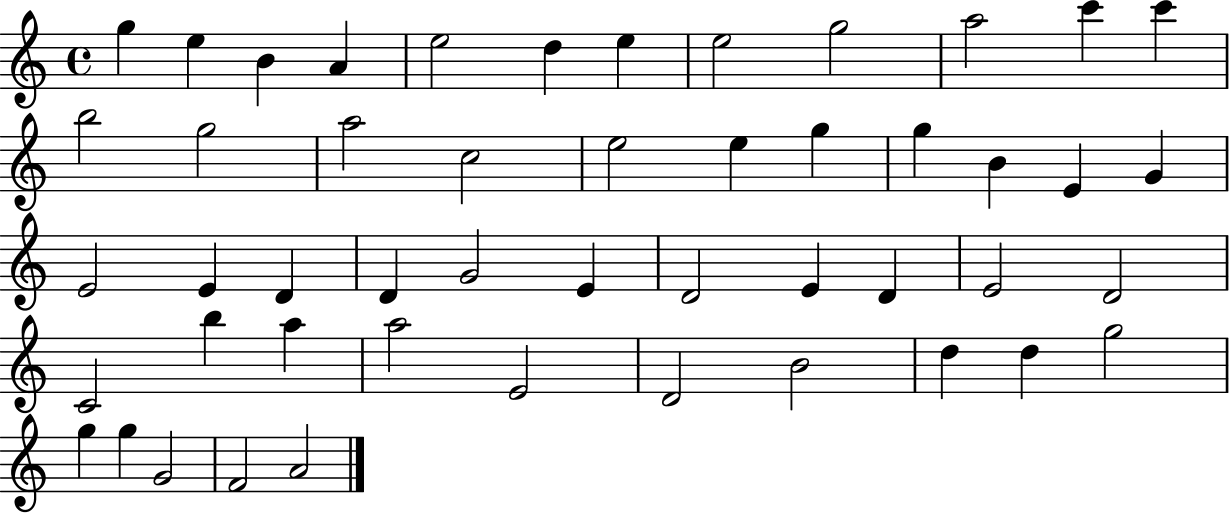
{
  \clef treble
  \time 4/4
  \defaultTimeSignature
  \key c \major
  g''4 e''4 b'4 a'4 | e''2 d''4 e''4 | e''2 g''2 | a''2 c'''4 c'''4 | \break b''2 g''2 | a''2 c''2 | e''2 e''4 g''4 | g''4 b'4 e'4 g'4 | \break e'2 e'4 d'4 | d'4 g'2 e'4 | d'2 e'4 d'4 | e'2 d'2 | \break c'2 b''4 a''4 | a''2 e'2 | d'2 b'2 | d''4 d''4 g''2 | \break g''4 g''4 g'2 | f'2 a'2 | \bar "|."
}